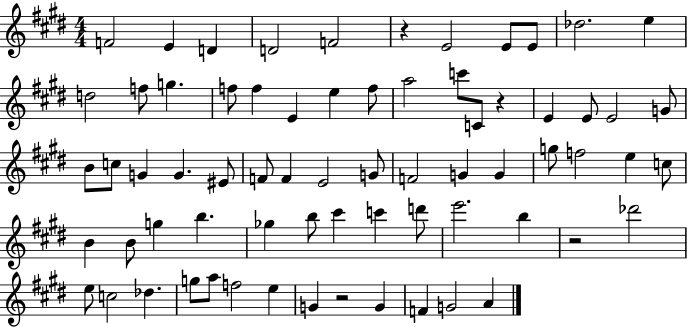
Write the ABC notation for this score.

X:1
T:
M:4/4
L:1/8
K:E
=F4 E2 =D2 | =D4 =F4 | z2 E4 E E | _d6 e2 |
=d4 =f =g3 | =f =f2 E2 e2 =f | a4 =c' =C z2 | E2 E E4 =G |
B =c =G2 =G3 ^E | =F =F2 E4 =G | =F4 =G2 =G2 | =g =f4 e2 =c |
B2 B =g2 b3 | _g2 b c'2 =c'2 =d' | e'6 b2 | z4 _d'4 |
e =c4 _d3 | =g a =f4 e2 | =G2 z4 =G2 | =F2 =G4 A2 |]